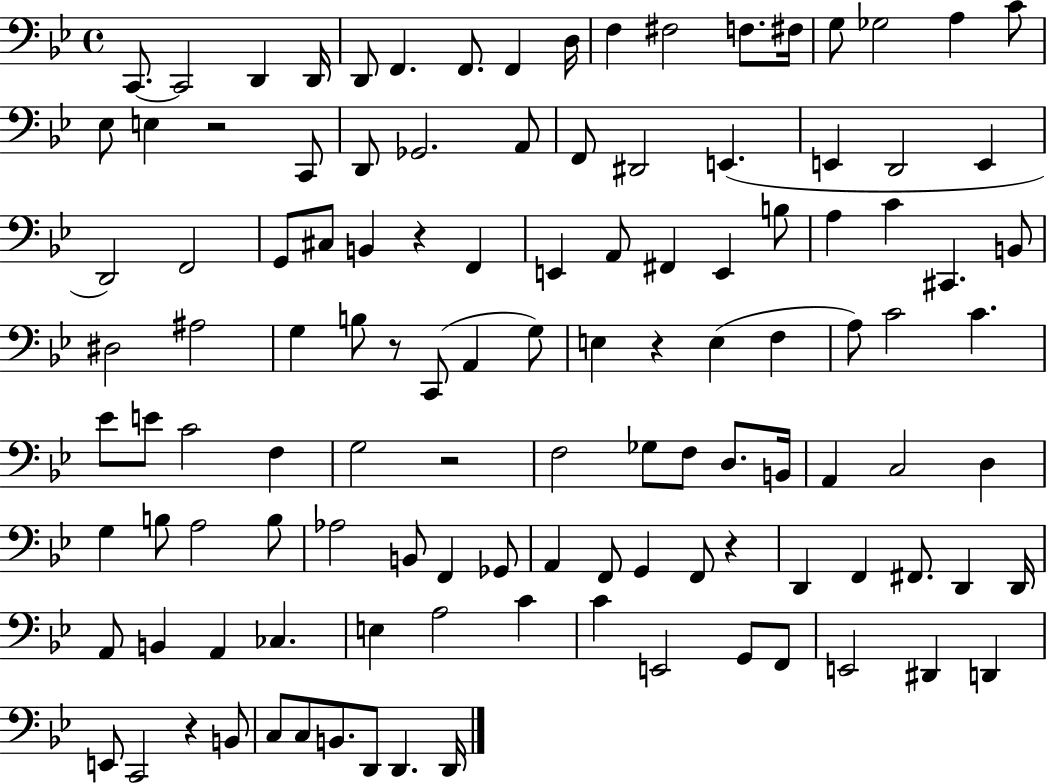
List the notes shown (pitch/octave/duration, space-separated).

C2/e. C2/h D2/q D2/s D2/e F2/q. F2/e. F2/q D3/s F3/q F#3/h F3/e. F#3/s G3/e Gb3/h A3/q C4/e Eb3/e E3/q R/h C2/e D2/e Gb2/h. A2/e F2/e D#2/h E2/q. E2/q D2/h E2/q D2/h F2/h G2/e C#3/e B2/q R/q F2/q E2/q A2/e F#2/q E2/q B3/e A3/q C4/q C#2/q. B2/e D#3/h A#3/h G3/q B3/e R/e C2/e A2/q G3/e E3/q R/q E3/q F3/q A3/e C4/h C4/q. Eb4/e E4/e C4/h F3/q G3/h R/h F3/h Gb3/e F3/e D3/e. B2/s A2/q C3/h D3/q G3/q B3/e A3/h B3/e Ab3/h B2/e F2/q Gb2/e A2/q F2/e G2/q F2/e R/q D2/q F2/q F#2/e. D2/q D2/s A2/e B2/q A2/q Cb3/q. E3/q A3/h C4/q C4/q E2/h G2/e F2/e E2/h D#2/q D2/q E2/e C2/h R/q B2/e C3/e C3/e B2/e. D2/e D2/q. D2/s